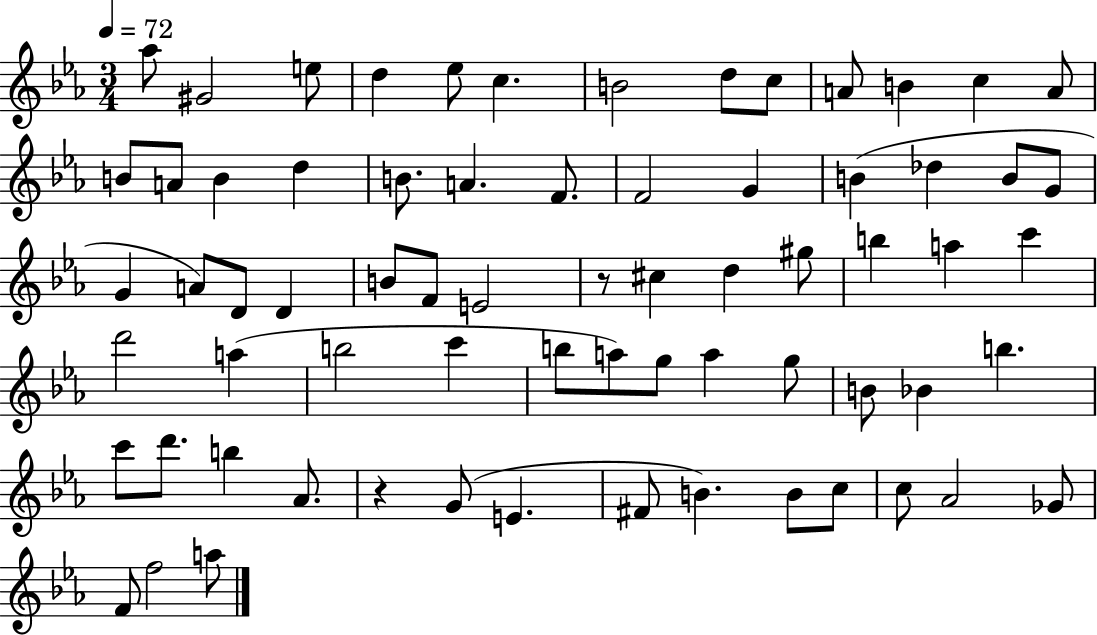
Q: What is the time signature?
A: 3/4